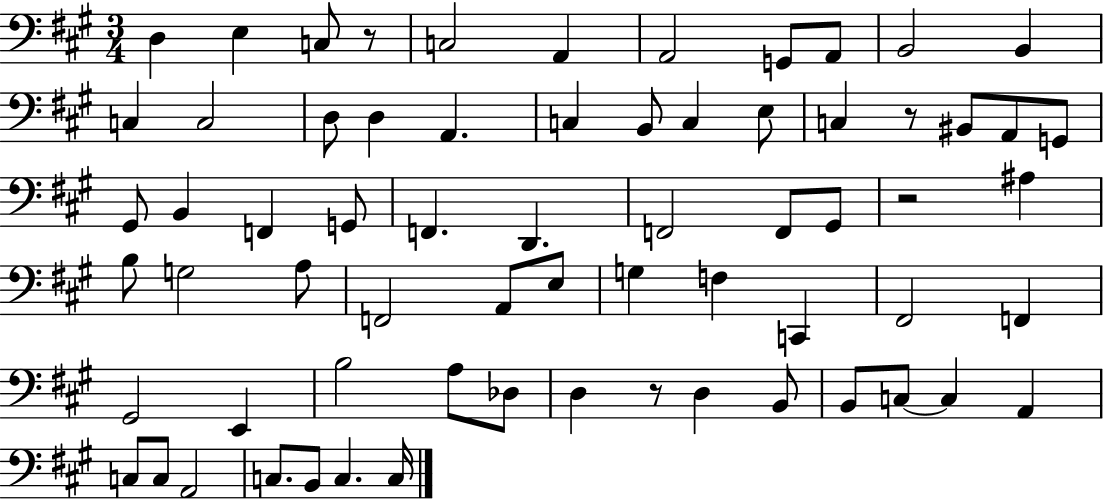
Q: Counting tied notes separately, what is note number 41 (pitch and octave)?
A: F3